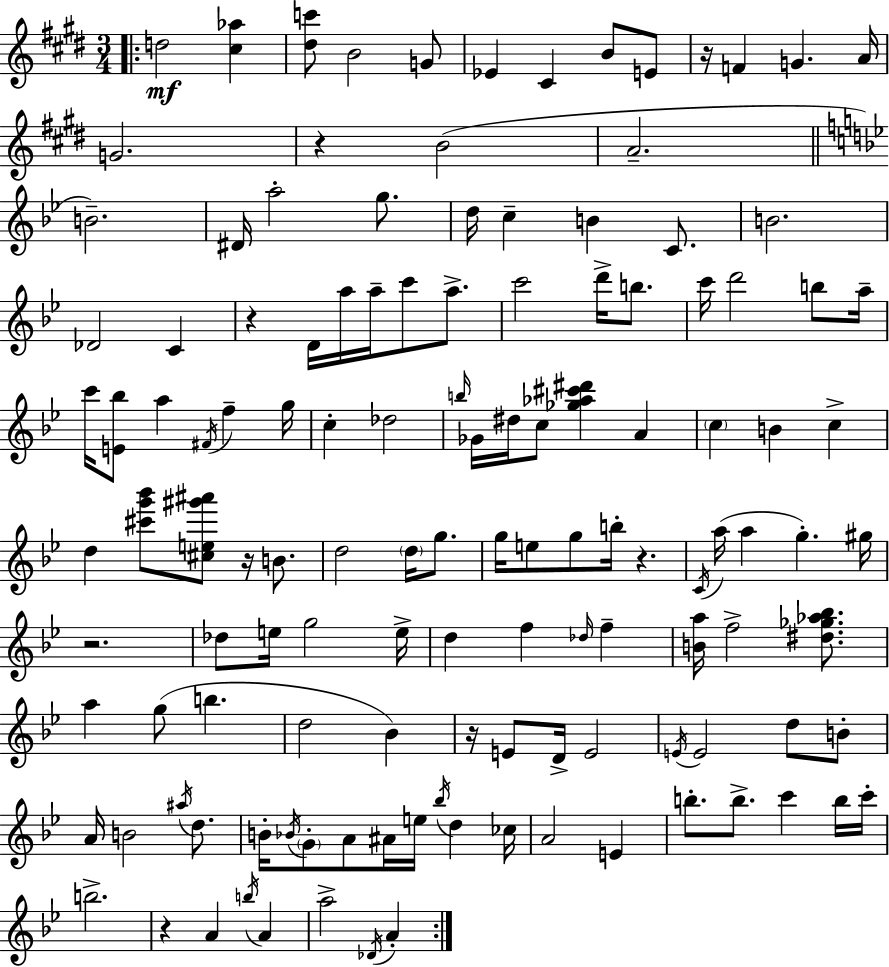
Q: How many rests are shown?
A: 8